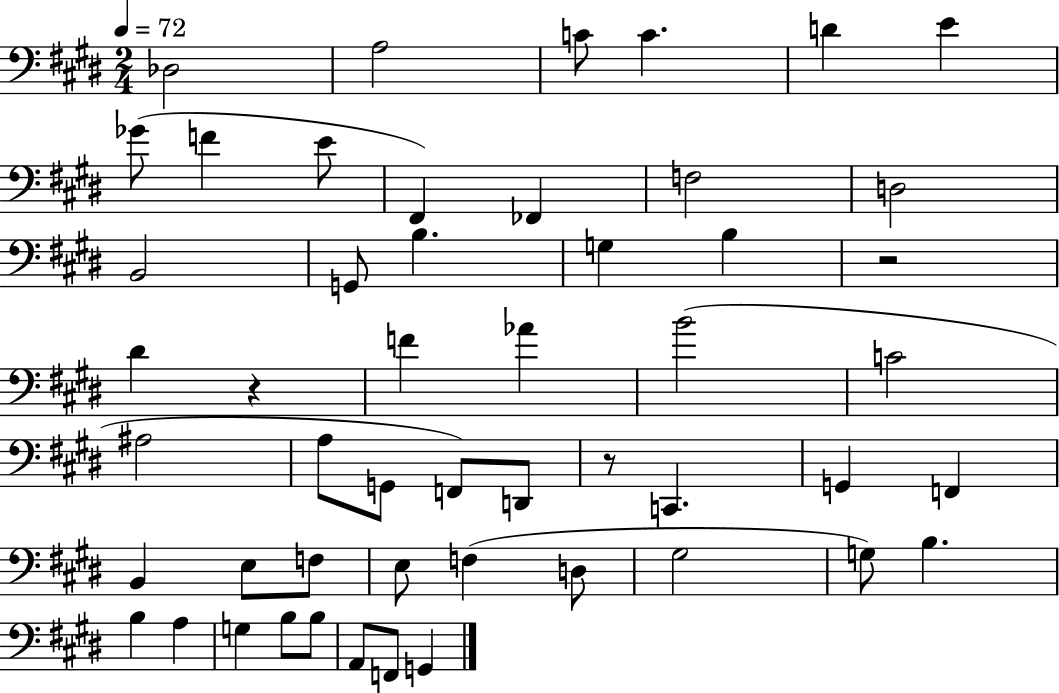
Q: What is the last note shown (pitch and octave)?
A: G2